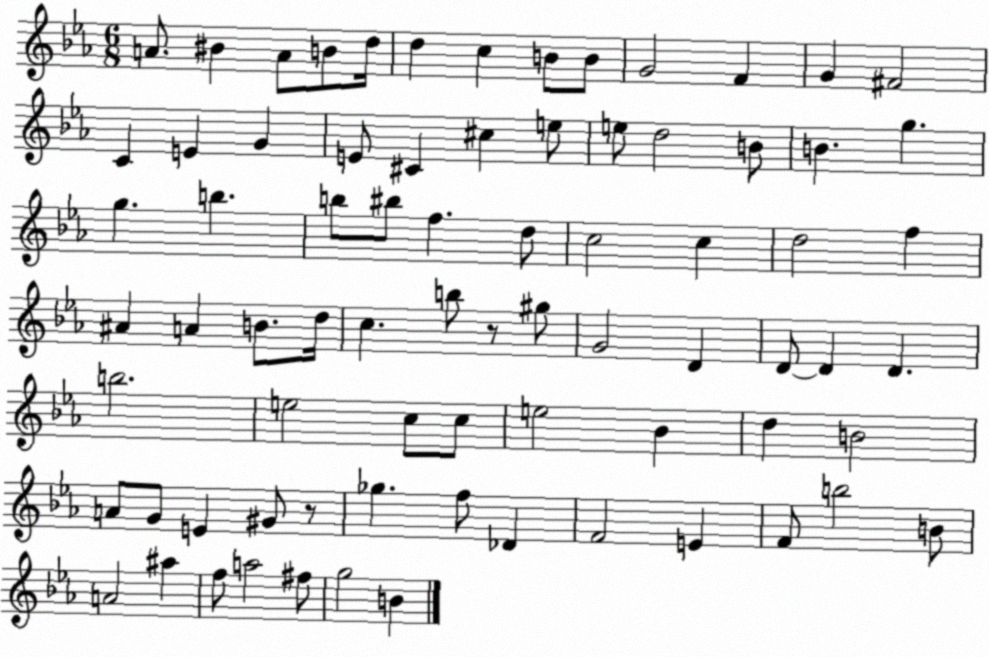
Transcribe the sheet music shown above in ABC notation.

X:1
T:
M:6/8
L:1/8
K:Eb
=A3/2 ^B2 =A =B d/2 | d2 c2 =B =B | G4 F2 | G2 ^F4 |
C2 =E2 G2 | =E ^C2 ^c2 =e | =e d4 =B | =B3 g3 |
g3 =b3 | =b ^b f3 d | c4 c2 | d4 f2 |
^A2 =A2 =B3/2 d/2 | c3 =b z ^g | G4 D2 | D- D2 D3 |
=b6 | =e4 c c | =e4 B2 | d2 =B4 |
=A G =E2 ^G z | _g3 f _D2 | F4 =E2 | F =b4 =B |
=A4 ^a2 | f =a4 ^f | g4 =B2 |]